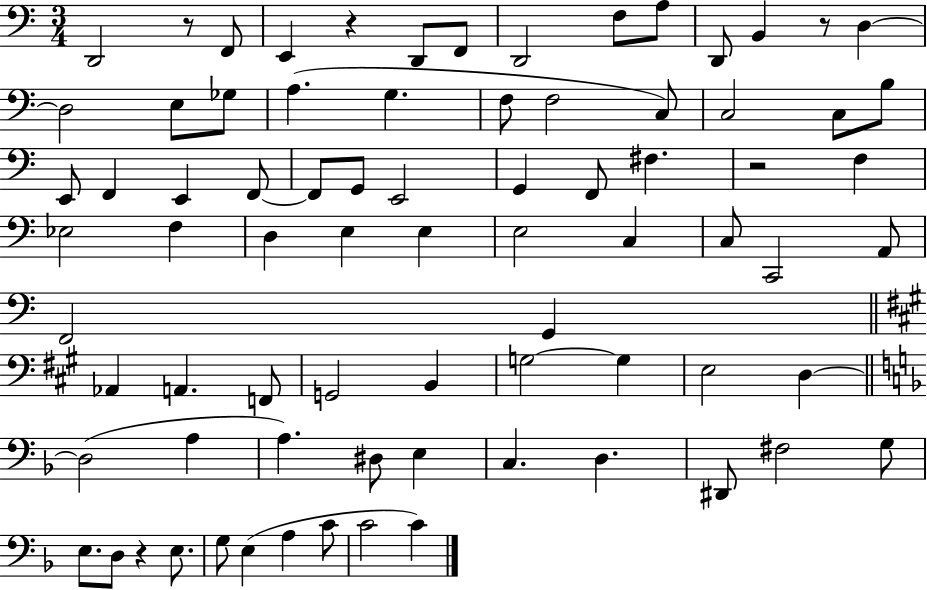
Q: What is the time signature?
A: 3/4